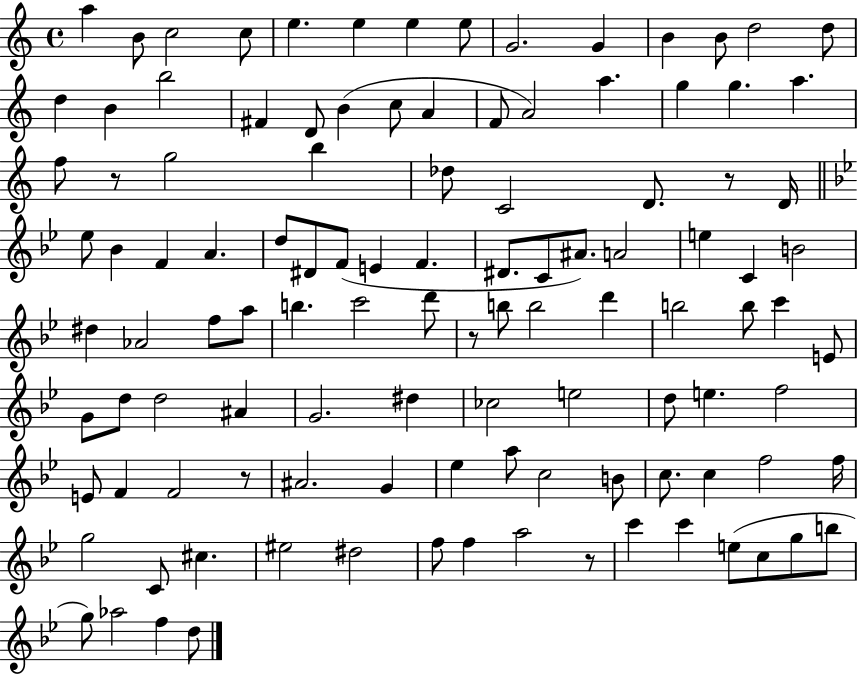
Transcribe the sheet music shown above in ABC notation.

X:1
T:
M:C
L:1/8
K:C
a2 B c4 c | e3 e2 e2 e | G6 G2 | B2 B d4 d |
d2 B2 b4 | ^F2 D (B2 c A2 | F A4) a3 | g2 g3 a3 |
f z g4 b2 | _d C4 =D3/2 z =D/2 ||
K:Gm
e B2 F2 A3 | d ^D (F =E2 F3 | ^D3/2 C ^A3/2) =A4 | =e2 C2 =B4 |
^d2 _A4 f =a | =b3 c'4 d' | z =b =b4 d'2 | =b4 =b c'2 =E |
G d d4 ^A2 | G6 ^d2 | _c4 =e4 | d =e3 f4 |
=E F2 F4 z | ^A6 G2 | e2 a c4 =B | c3/2 c2 f4 f/2 |
g4 C ^c3 | ^e4 ^d4 | f f2 a4 z | c'2 c'2 (=e c g =b |
g) _a4 f2 d |]